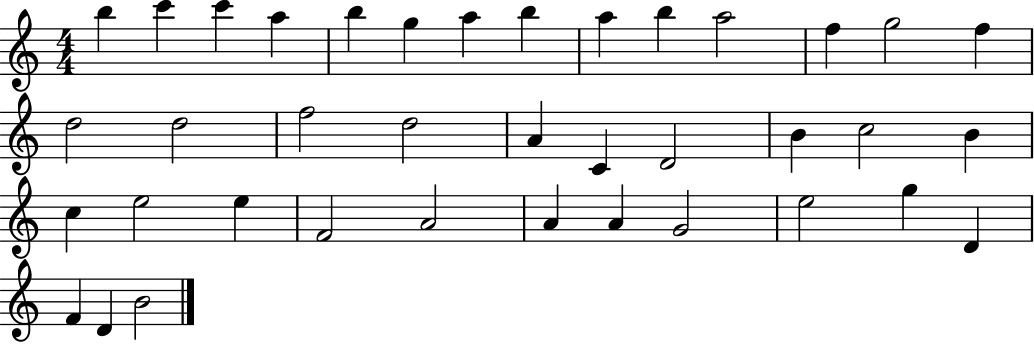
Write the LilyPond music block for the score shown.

{
  \clef treble
  \numericTimeSignature
  \time 4/4
  \key c \major
  b''4 c'''4 c'''4 a''4 | b''4 g''4 a''4 b''4 | a''4 b''4 a''2 | f''4 g''2 f''4 | \break d''2 d''2 | f''2 d''2 | a'4 c'4 d'2 | b'4 c''2 b'4 | \break c''4 e''2 e''4 | f'2 a'2 | a'4 a'4 g'2 | e''2 g''4 d'4 | \break f'4 d'4 b'2 | \bar "|."
}